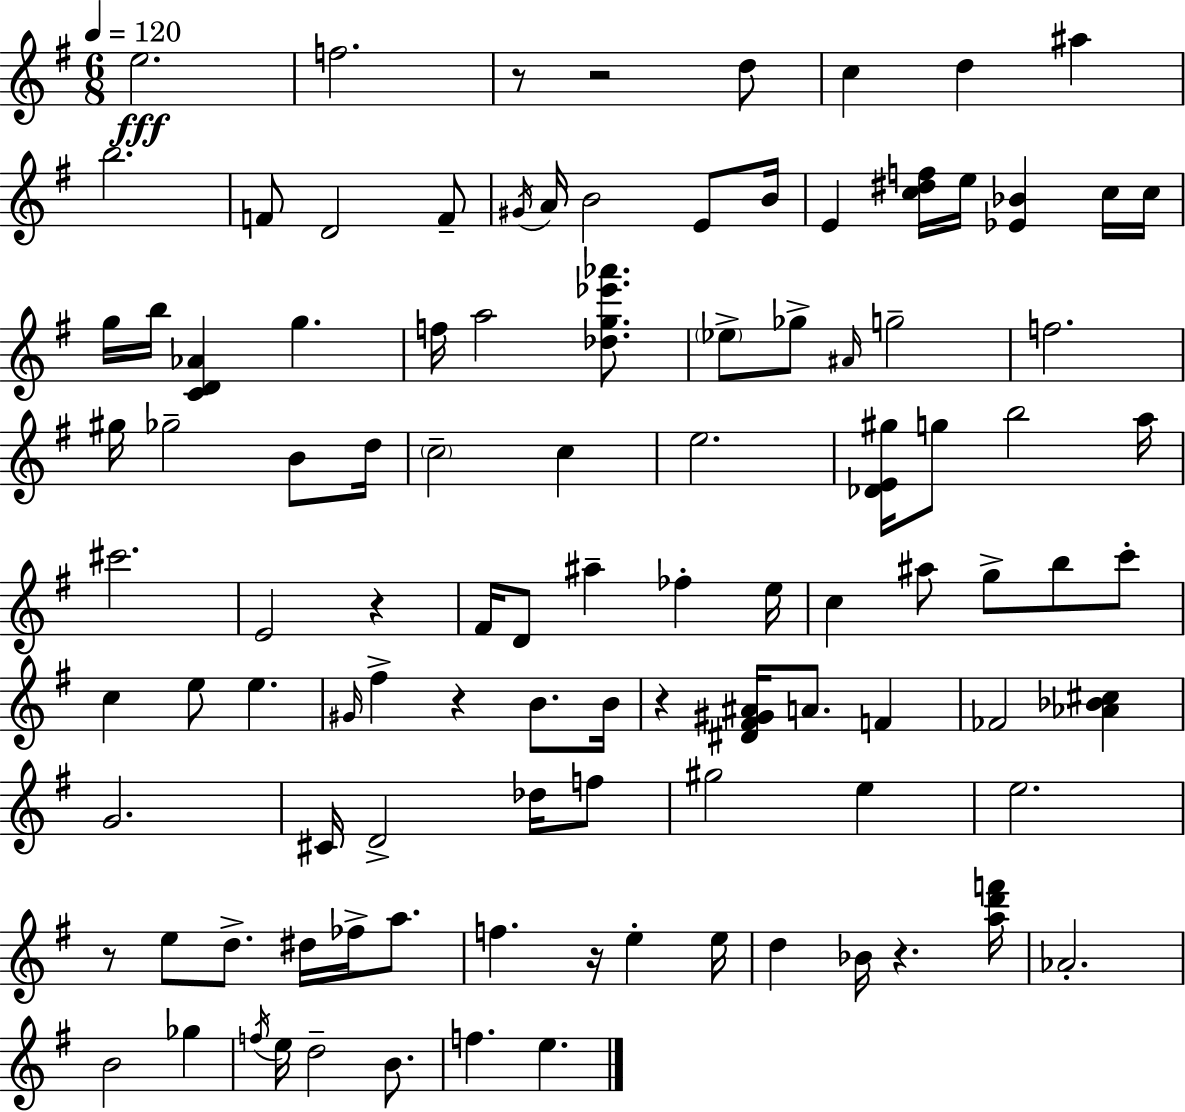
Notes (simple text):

E5/h. F5/h. R/e R/h D5/e C5/q D5/q A#5/q B5/h. F4/e D4/h F4/e {G#4/s} A4/s B4/h E4/e B4/s E4/q [C5,D#5,F5]/s E5/s [Eb4,Bb4]/q C5/s C5/s G5/s B5/s [C4,D4,Ab4]/q G5/q. F5/s A5/h [Db5,G5,Eb6,Ab6]/e. Eb5/e Gb5/e {A#4/s} G5/h F5/h. G#5/s Gb5/h B4/e D5/s C5/h C5/q E5/h. [Db4,E4,G#5]/s G5/e B5/h A5/s C#6/h. E4/h R/q F#4/s D4/e A#5/q Fb5/q E5/s C5/q A#5/e G5/e B5/e C6/e C5/q E5/e E5/q. {G#4/s} F#5/q R/q B4/e. B4/s R/q [D#4,F#4,G#4,A#4]/s A4/e. F4/q Fb4/h [Ab4,Bb4,C#5]/q G4/h. C#4/s D4/h Db5/s F5/e G#5/h E5/q E5/h. R/e E5/e D5/e. D#5/s Fb5/s A5/e. F5/q. R/s E5/q E5/s D5/q Bb4/s R/q. [A5,D6,F6]/s Ab4/h. B4/h Gb5/q {F5/s} E5/s D5/h B4/e. F5/q. E5/q.